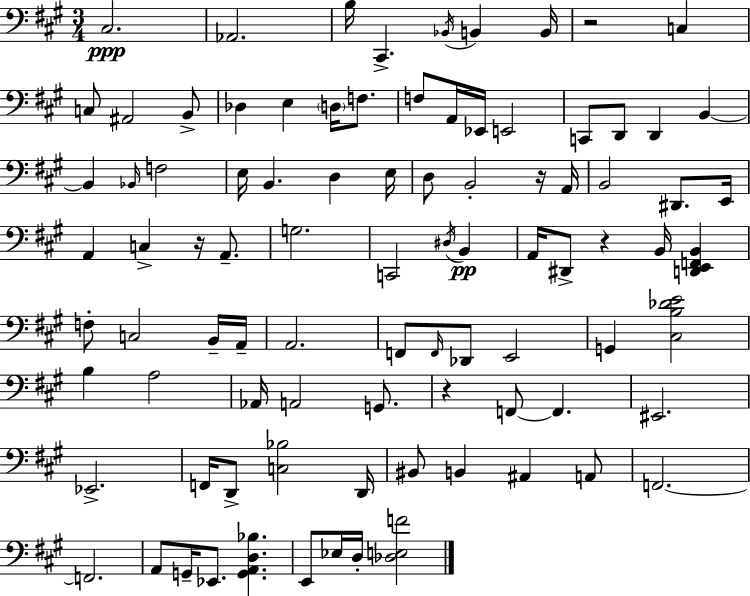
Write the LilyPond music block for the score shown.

{
  \clef bass
  \numericTimeSignature
  \time 3/4
  \key a \major
  cis2.\ppp | aes,2. | b16 cis,4.-> \acciaccatura { bes,16 } b,4 b,16 | r2 c4 | \break c8 ais,2 b,8-> | des4 e4 \parenthesize d16 f8. | f8 a,16 ees,16 e,2 | c,8 d,8 d,4 b,4~ | \break b,4 \grace { bes,16 } f2 | e16 b,4. d4 e16 | d8 b,2-. r16 a,16 | b,2 dis,8. e,16 | \break a,4 c4-> r16 a,8.-- | g2. | c,2 \acciaccatura { dis16 } b,4\pp | a,16 dis,8-> r4 b,16 <d, e, f, b,>4 | \break f8-. c2 b,16-- a,16-- | a,2. | f,8 \grace { f,16 } des,8 e,2 | g,4 <cis b des' e'>2 | \break b4 a2 | aes,16 a,2 g,8. | r4 f,8~ f,4. | eis,2. | \break ees,2.-> | f,16 d,8-> <c bes>2 d,16 | bis,8 b,4 ais,4 a,8 | f,2.~ | \break f,2. | a,8 g,16-- ees,8. <g, a, d bes>4. | e,8 ees16 d16-. <des e f'>2 | \bar "|."
}